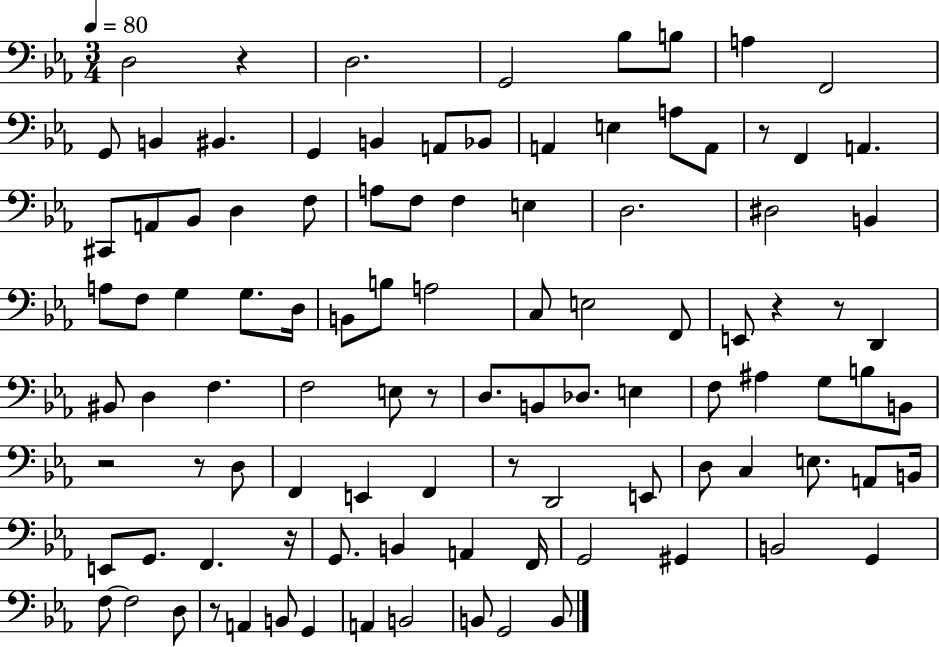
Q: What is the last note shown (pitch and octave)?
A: B2